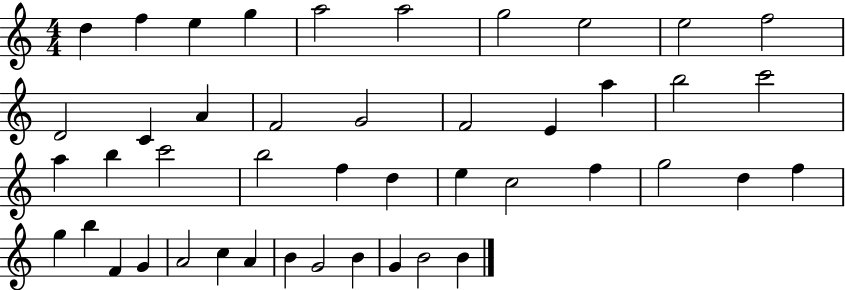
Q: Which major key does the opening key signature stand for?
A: C major